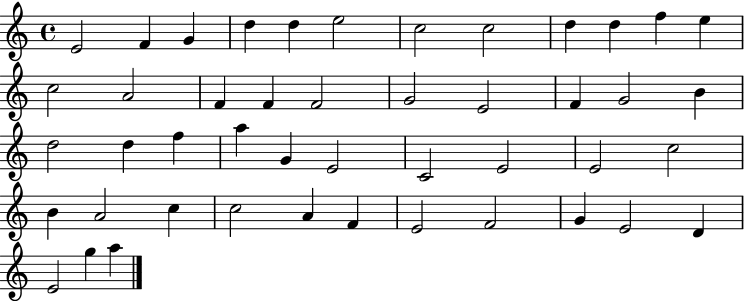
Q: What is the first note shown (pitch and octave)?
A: E4